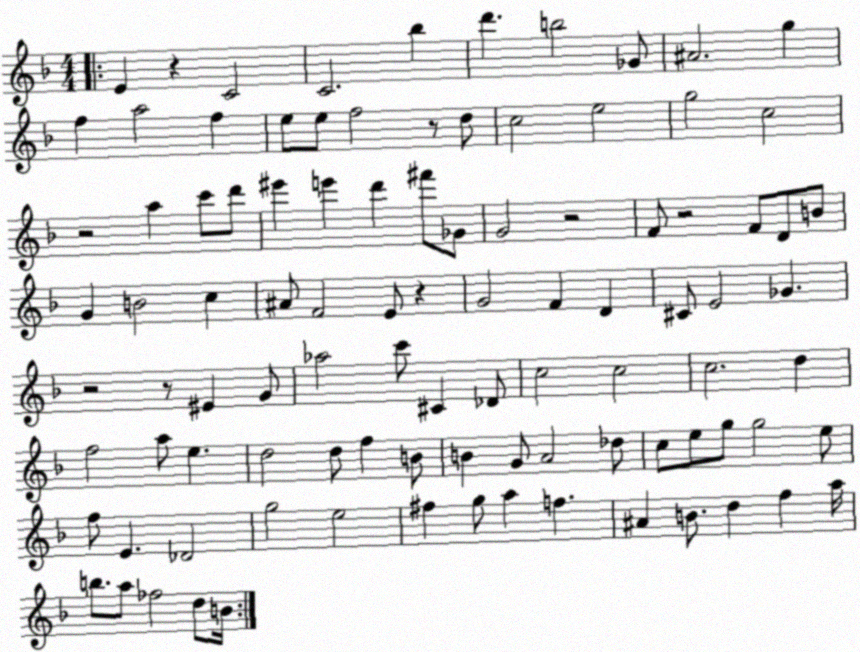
X:1
T:
M:4/4
L:1/8
K:F
|: E2 z2 C4 | C6 b2 | d'3 =b4 _G | ^A6 g2 |
f2 a4 f2 | e e f4 z d | c4 e4 | g4 c4 |
z4 a2 c' d' | ^e'2 =e'2 d'2 ^f' _G | G4 z4 | F z4 F D =B |
G2 =B4 c2 | ^A F4 E z2 | G4 F2 D2 | ^C E4 _G3 |
z4 z ^E2 G | _a4 c' ^C2 _D | c4 c4 | c6 d2 |
f4 a e3 | d4 d f2 =B | =B2 G A4 _d | c e g g4 e |
f E3 _D4 | g4 e4 | ^f2 g a2 =f3 | ^A2 =B3/2 d2 f2 =a/2 |
=b3/2 a _f4 d =B/2 :|